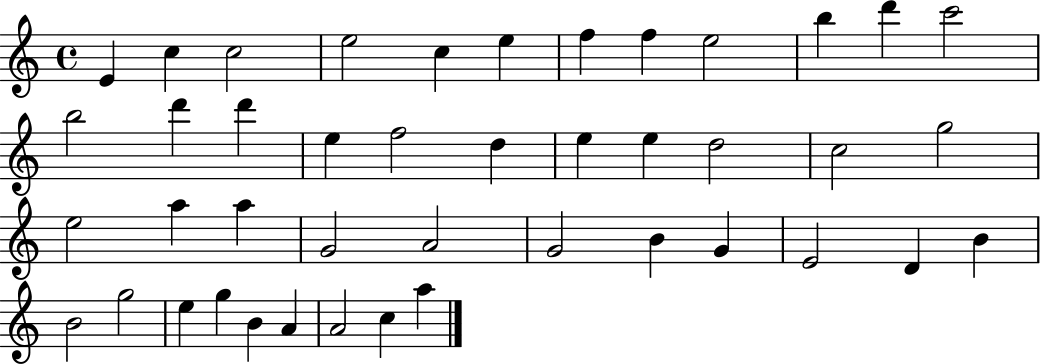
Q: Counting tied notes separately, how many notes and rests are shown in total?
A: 43